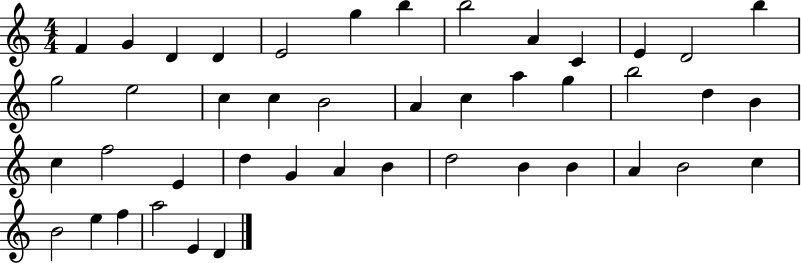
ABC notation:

X:1
T:
M:4/4
L:1/8
K:C
F2 G2 D2 D2 | E4 g2 b2 | b4 A2 C2 | E2 D4 b2 |
g4 e4 | c2 c2 B4 | A2 c2 a2 g2 | b4 d2 B2 |
c2 f4 E2 | d2 G2 A2 B2 | d4 B2 B2 | A2 B4 c2 |
B4 e2 f2 | a4 E2 D2 |]